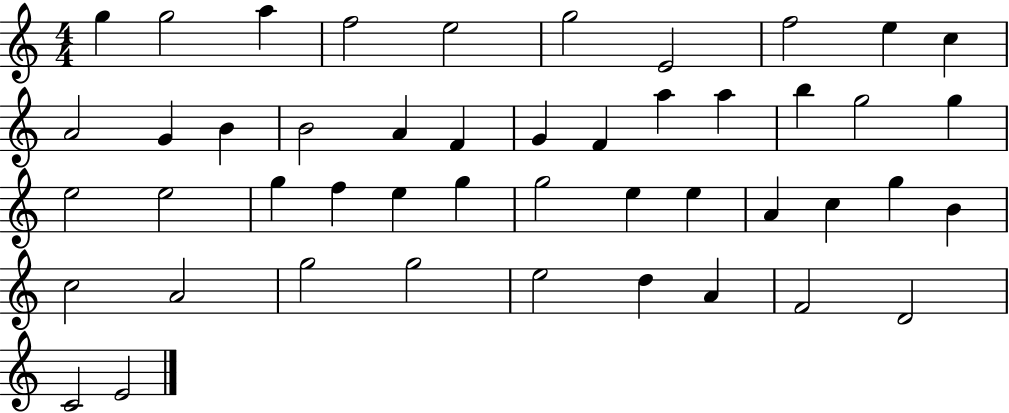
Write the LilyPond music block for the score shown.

{
  \clef treble
  \numericTimeSignature
  \time 4/4
  \key c \major
  g''4 g''2 a''4 | f''2 e''2 | g''2 e'2 | f''2 e''4 c''4 | \break a'2 g'4 b'4 | b'2 a'4 f'4 | g'4 f'4 a''4 a''4 | b''4 g''2 g''4 | \break e''2 e''2 | g''4 f''4 e''4 g''4 | g''2 e''4 e''4 | a'4 c''4 g''4 b'4 | \break c''2 a'2 | g''2 g''2 | e''2 d''4 a'4 | f'2 d'2 | \break c'2 e'2 | \bar "|."
}